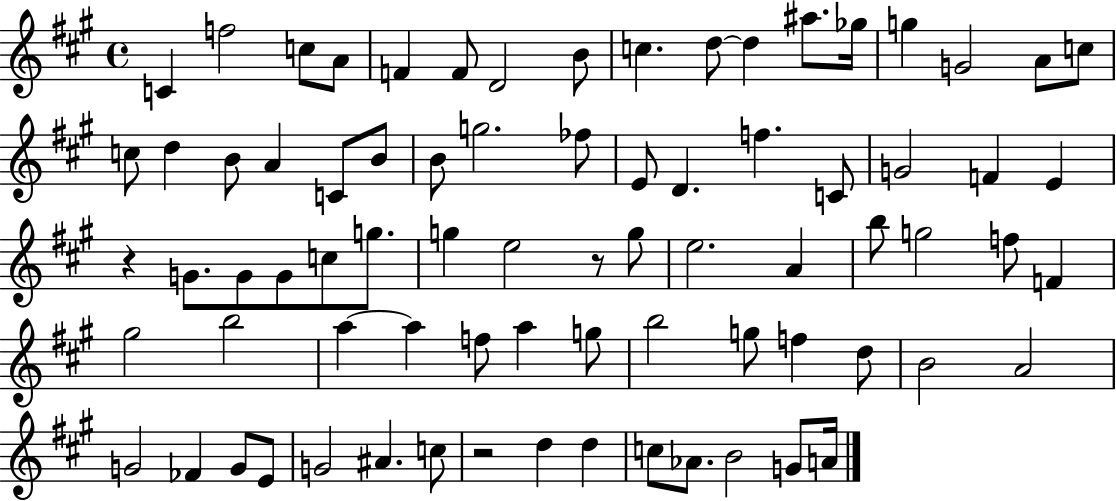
{
  \clef treble
  \time 4/4
  \defaultTimeSignature
  \key a \major
  c'4 f''2 c''8 a'8 | f'4 f'8 d'2 b'8 | c''4. d''8~ d''4 ais''8. ges''16 | g''4 g'2 a'8 c''8 | \break c''8 d''4 b'8 a'4 c'8 b'8 | b'8 g''2. fes''8 | e'8 d'4. f''4. c'8 | g'2 f'4 e'4 | \break r4 g'8. g'8 g'8 c''8 g''8. | g''4 e''2 r8 g''8 | e''2. a'4 | b''8 g''2 f''8 f'4 | \break gis''2 b''2 | a''4~ a''4 f''8 a''4 g''8 | b''2 g''8 f''4 d''8 | b'2 a'2 | \break g'2 fes'4 g'8 e'8 | g'2 ais'4. c''8 | r2 d''4 d''4 | c''8 aes'8. b'2 g'8 a'16 | \break \bar "|."
}